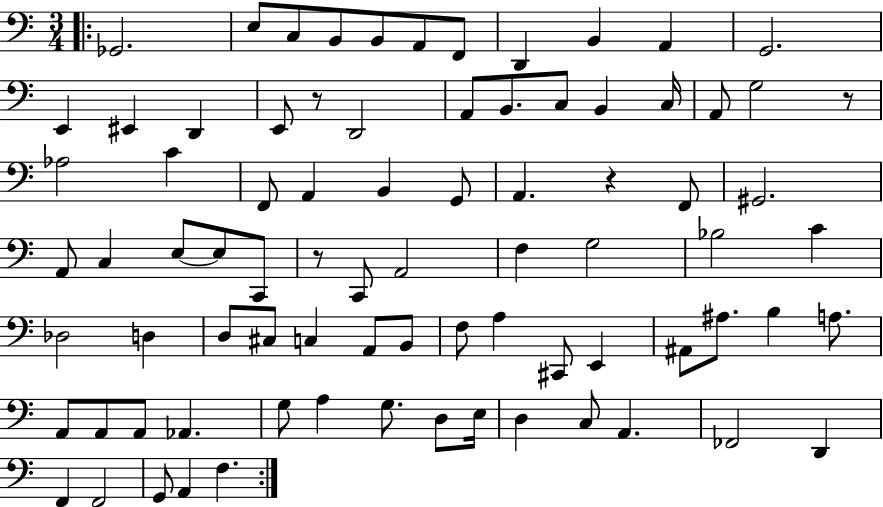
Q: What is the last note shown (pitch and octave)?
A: F3